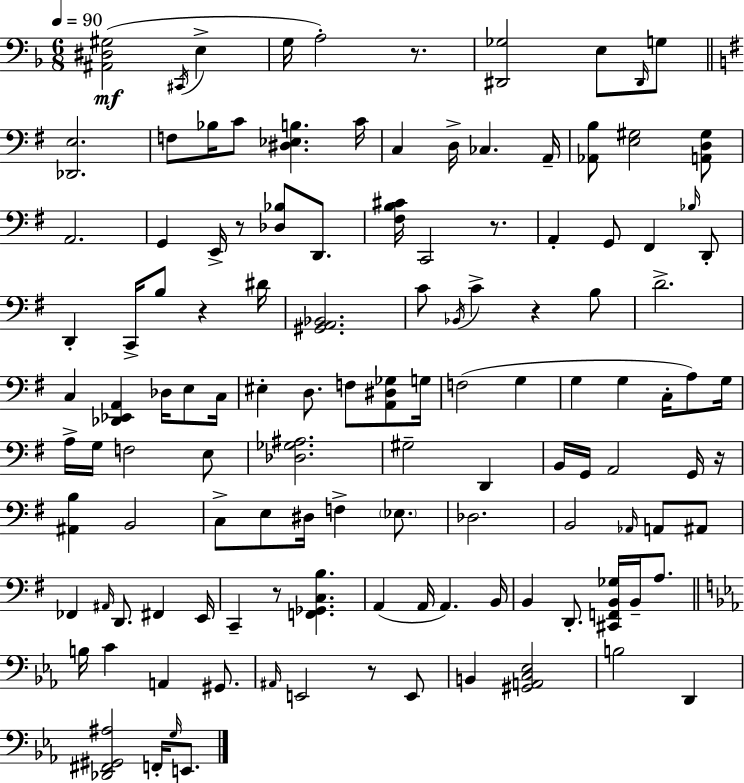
[A#2,D#3,G#3]/h {C#2/s} E3/q G3/s A3/h R/e. [D#2,Gb3]/h E3/e {D#2/s} G3/e [Db2,E3]/h. F3/e Bb3/s C4/e [D#3,Eb3,B3]/q. C4/s C3/q D3/s Cb3/q. A2/s [Ab2,B3]/e [E3,G#3]/h [A2,D3,G#3]/e A2/h. G2/q E2/s R/e [Db3,Bb3]/e D2/e. [F#3,B3,C#4]/s C2/h R/e. A2/q G2/e F#2/q {Bb3/s} D2/e D2/q C2/s B3/e R/q D#4/s [G#2,A2,Bb2]/h. C4/e {Bb2/s} C4/q R/q B3/e D4/h. C3/q [Db2,Eb2,A2]/q Db3/s E3/e C3/s E#3/q D3/e. F3/e [A2,D#3,Gb3]/e G3/s F3/h G3/q G3/q G3/q C3/s A3/e G3/s A3/s G3/s F3/h E3/e [Db3,Gb3,A#3]/h. G#3/h D2/q B2/s G2/s A2/h G2/s R/s [A#2,B3]/q B2/h C3/e E3/e D#3/s F3/q Eb3/e. Db3/h. B2/h {Ab2/s} A2/e A#2/e Fb2/q {A#2/s} D2/e. F#2/q E2/s C2/q R/e [F2,Gb2,C3,B3]/q. A2/q A2/s A2/q. B2/s B2/q D2/e. [C#2,F2,B2,Gb3]/s B2/s A3/e. B3/s C4/q A2/q G#2/e. {A#2/s} E2/h R/e E2/e B2/q [G#2,A2,C3,Eb3]/h B3/h D2/q [Db2,F#2,G#2,A#3]/h F2/s {G3/s} E2/e.